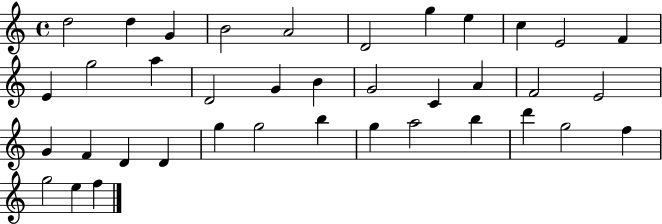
D5/h D5/q G4/q B4/h A4/h D4/h G5/q E5/q C5/q E4/h F4/q E4/q G5/h A5/q D4/h G4/q B4/q G4/h C4/q A4/q F4/h E4/h G4/q F4/q D4/q D4/q G5/q G5/h B5/q G5/q A5/h B5/q D6/q G5/h F5/q G5/h E5/q F5/q